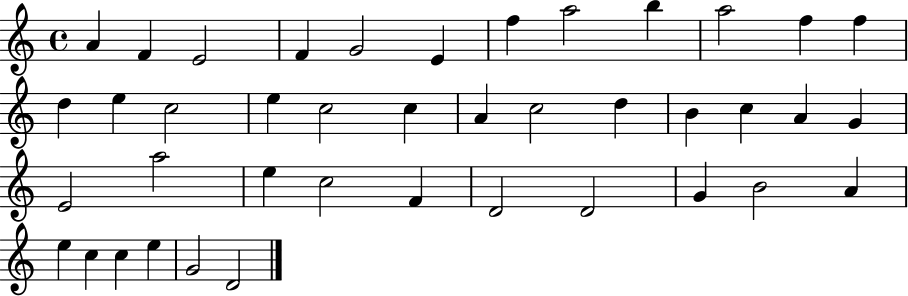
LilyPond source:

{
  \clef treble
  \time 4/4
  \defaultTimeSignature
  \key c \major
  a'4 f'4 e'2 | f'4 g'2 e'4 | f''4 a''2 b''4 | a''2 f''4 f''4 | \break d''4 e''4 c''2 | e''4 c''2 c''4 | a'4 c''2 d''4 | b'4 c''4 a'4 g'4 | \break e'2 a''2 | e''4 c''2 f'4 | d'2 d'2 | g'4 b'2 a'4 | \break e''4 c''4 c''4 e''4 | g'2 d'2 | \bar "|."
}